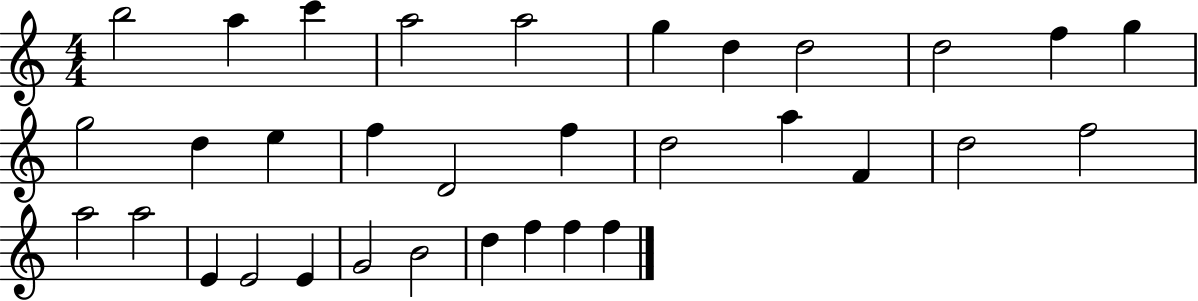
B5/h A5/q C6/q A5/h A5/h G5/q D5/q D5/h D5/h F5/q G5/q G5/h D5/q E5/q F5/q D4/h F5/q D5/h A5/q F4/q D5/h F5/h A5/h A5/h E4/q E4/h E4/q G4/h B4/h D5/q F5/q F5/q F5/q